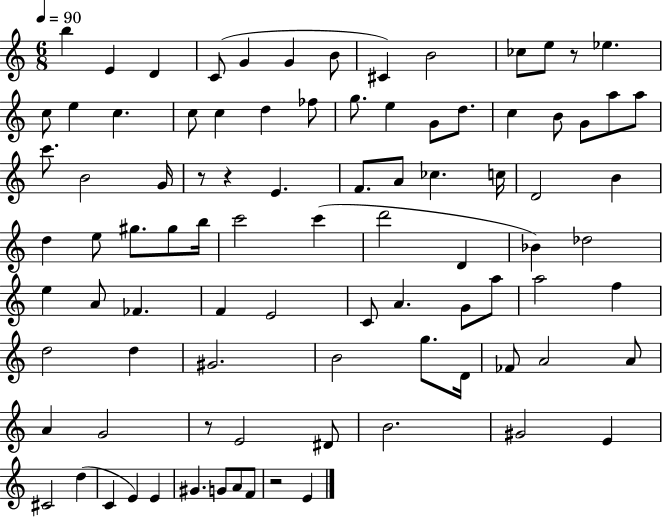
{
  \clef treble
  \numericTimeSignature
  \time 6/8
  \key c \major
  \tempo 4 = 90
  b''4 e'4 d'4 | c'8( g'4 g'4 b'8 | cis'4) b'2 | ces''8 e''8 r8 ees''4. | \break c''8 e''4 c''4. | c''8 c''4 d''4 fes''8 | g''8. e''4 g'8 d''8. | c''4 b'8 g'8 a''8 a''8 | \break c'''8. b'2 g'16 | r8 r4 e'4. | f'8. a'8 ces''4. c''16 | d'2 b'4 | \break d''4 e''8 gis''8. gis''8 b''16 | c'''2 c'''4( | d'''2 d'4 | bes'4) des''2 | \break e''4 a'8 fes'4. | f'4 e'2 | c'8 a'4. g'8 a''8 | a''2 f''4 | \break d''2 d''4 | gis'2. | b'2 g''8. d'16 | fes'8 a'2 a'8 | \break a'4 g'2 | r8 e'2 dis'8 | b'2. | gis'2 e'4 | \break cis'2 d''4( | c'4 e'4) e'4 | gis'4. g'8 a'8 f'8 | r2 e'4 | \break \bar "|."
}